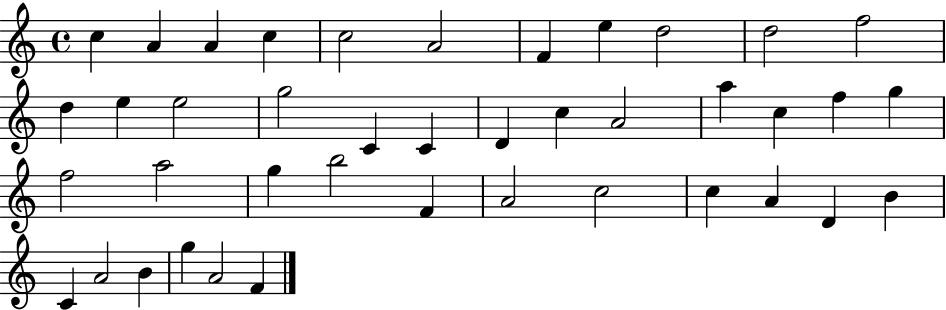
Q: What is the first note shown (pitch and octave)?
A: C5